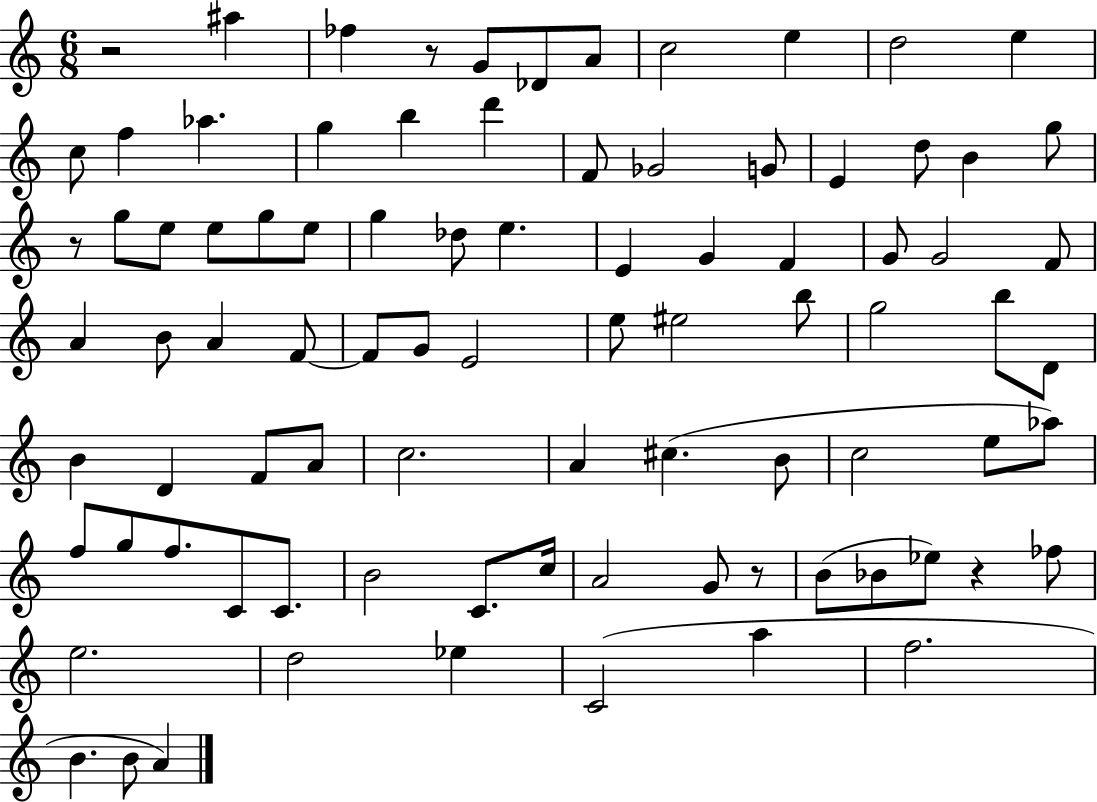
X:1
T:
M:6/8
L:1/8
K:C
z4 ^a2 | _f2 z G _D A | c4 e2 | d4 e2 |
c f2 _a3 | g2 b2 d'2 | F _G4 =G | E2 d B2 g |
z g e e g e | g2 _d e3 | E2 G2 F2 | G G4 F |
A2 B A2 F- | F G E4 | e ^e4 b | g4 b D |
B2 D2 F A | c6 | A2 (^c3 B | c4 e _a) |
f g f3/2 C C3/2 | B4 C3/2 c/2 | A4 G z | (B _B _e) z2 _f |
e6 | d4 _e2 | (C4 a2 | f6 |
B3 B A2) |]